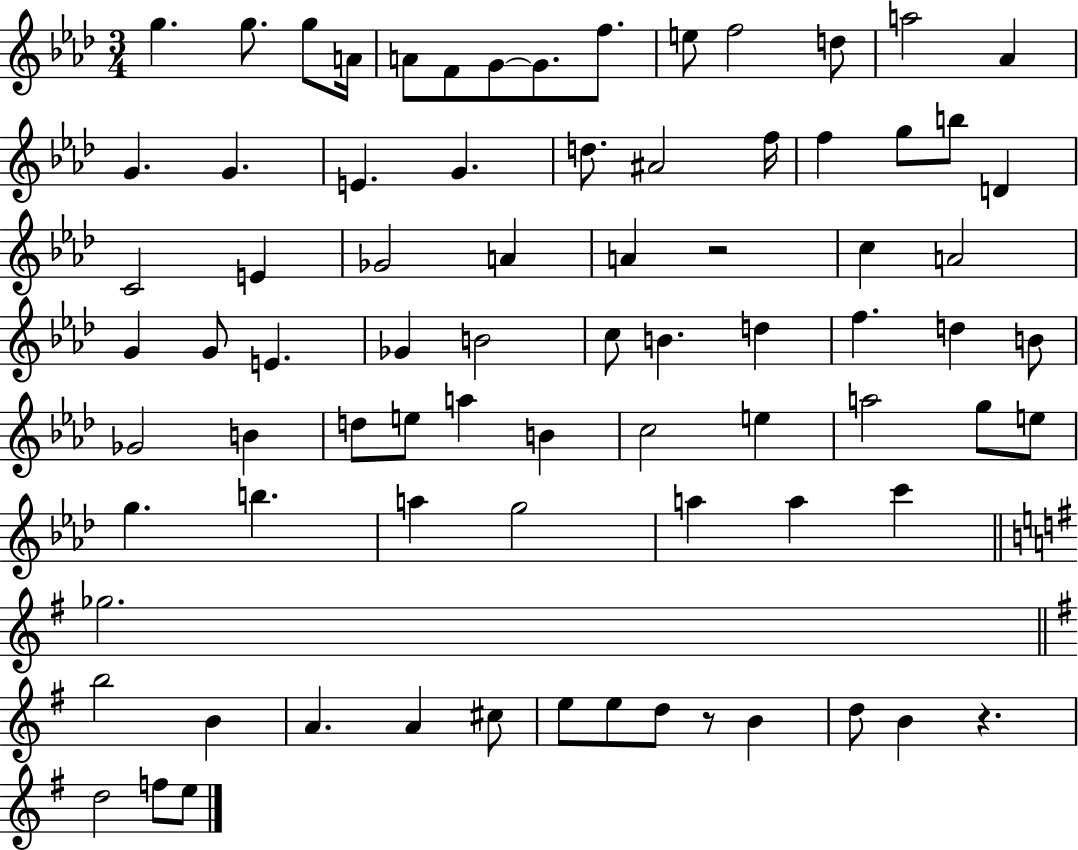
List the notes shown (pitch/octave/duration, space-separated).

G5/q. G5/e. G5/e A4/s A4/e F4/e G4/e G4/e. F5/e. E5/e F5/h D5/e A5/h Ab4/q G4/q. G4/q. E4/q. G4/q. D5/e. A#4/h F5/s F5/q G5/e B5/e D4/q C4/h E4/q Gb4/h A4/q A4/q R/h C5/q A4/h G4/q G4/e E4/q. Gb4/q B4/h C5/e B4/q. D5/q F5/q. D5/q B4/e Gb4/h B4/q D5/e E5/e A5/q B4/q C5/h E5/q A5/h G5/e E5/e G5/q. B5/q. A5/q G5/h A5/q A5/q C6/q Gb5/h. B5/h B4/q A4/q. A4/q C#5/e E5/e E5/e D5/e R/e B4/q D5/e B4/q R/q. D5/h F5/e E5/e